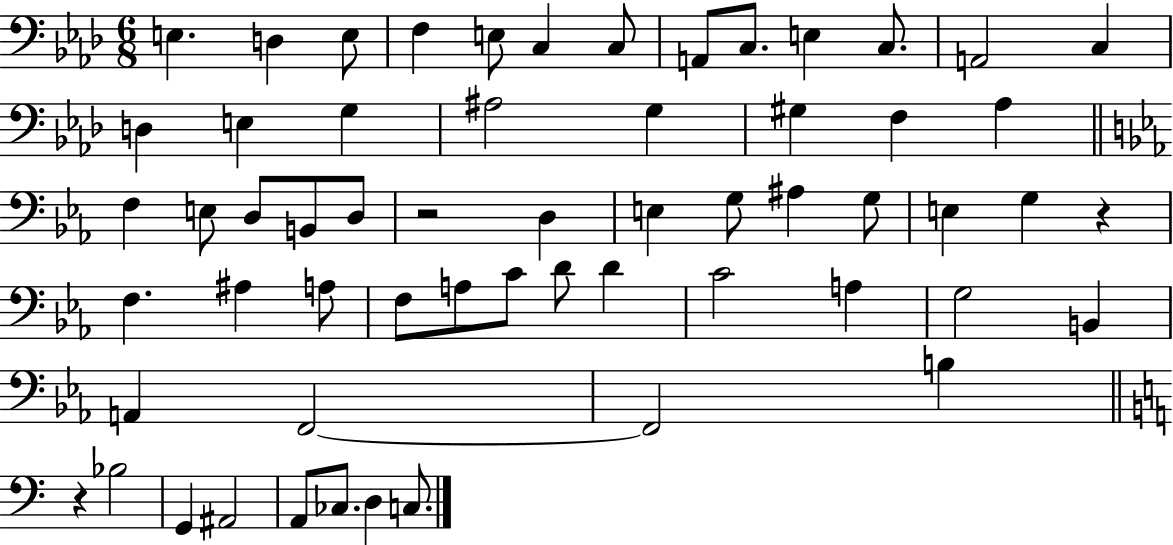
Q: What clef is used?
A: bass